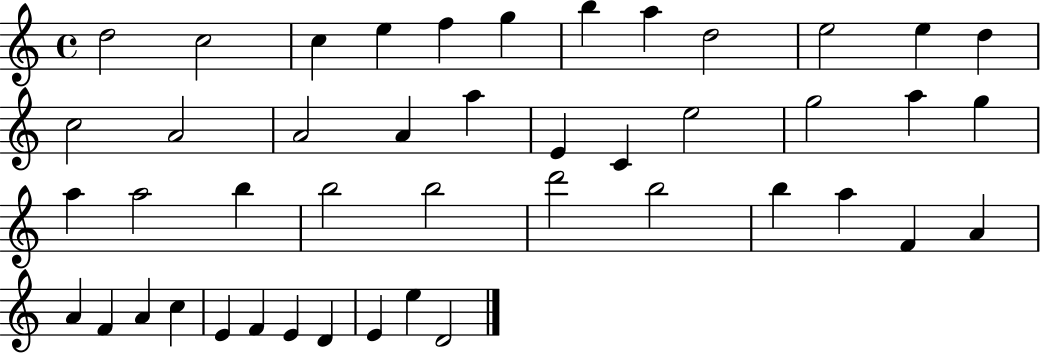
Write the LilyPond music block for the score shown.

{
  \clef treble
  \time 4/4
  \defaultTimeSignature
  \key c \major
  d''2 c''2 | c''4 e''4 f''4 g''4 | b''4 a''4 d''2 | e''2 e''4 d''4 | \break c''2 a'2 | a'2 a'4 a''4 | e'4 c'4 e''2 | g''2 a''4 g''4 | \break a''4 a''2 b''4 | b''2 b''2 | d'''2 b''2 | b''4 a''4 f'4 a'4 | \break a'4 f'4 a'4 c''4 | e'4 f'4 e'4 d'4 | e'4 e''4 d'2 | \bar "|."
}